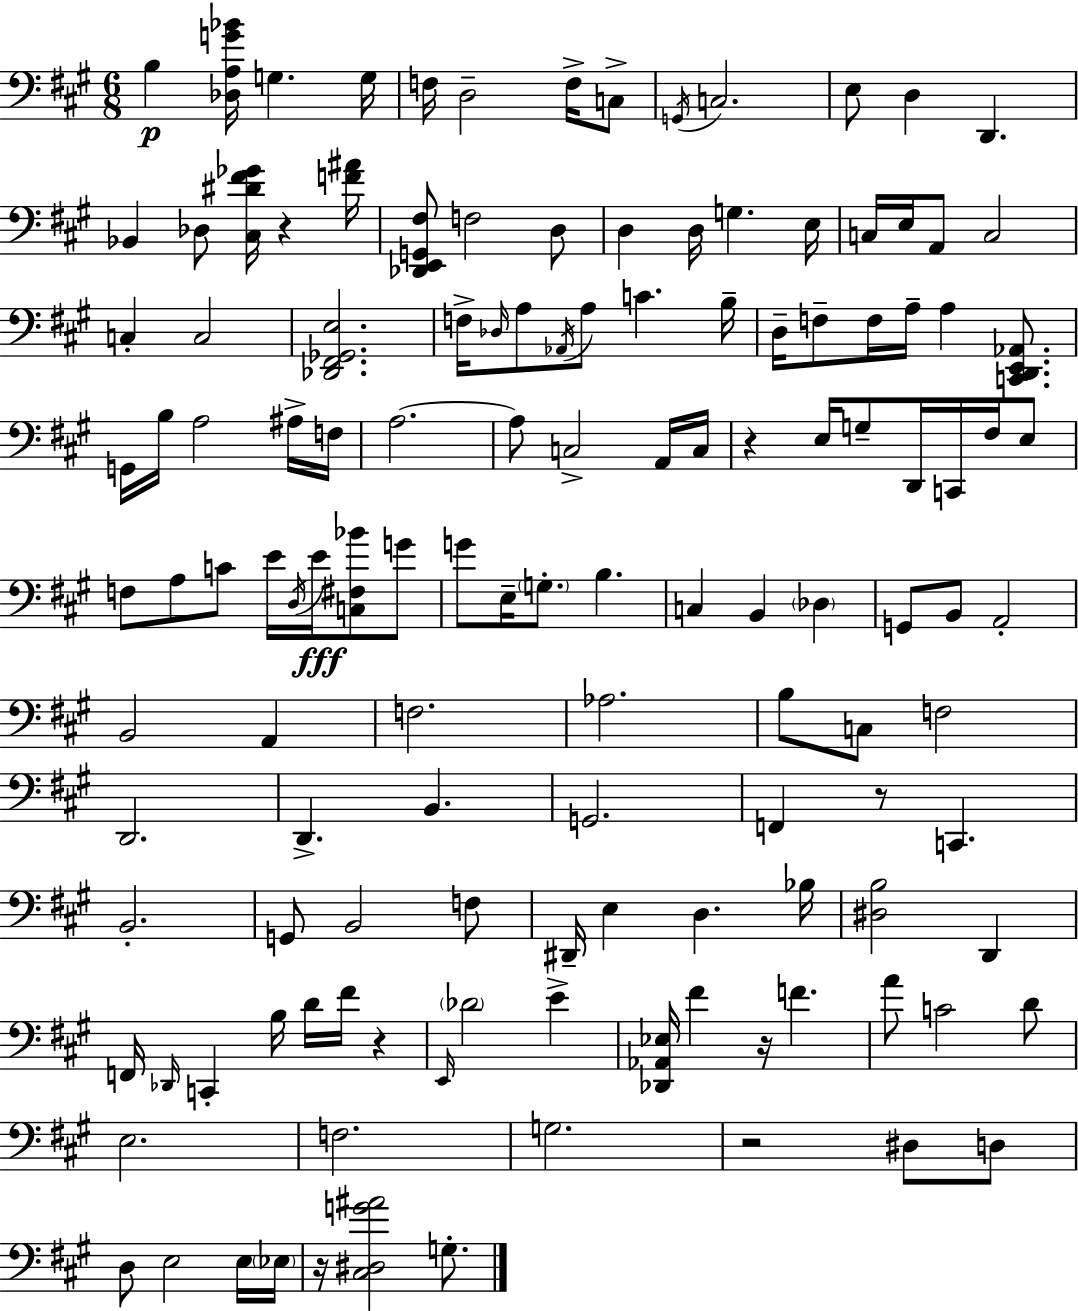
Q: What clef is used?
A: bass